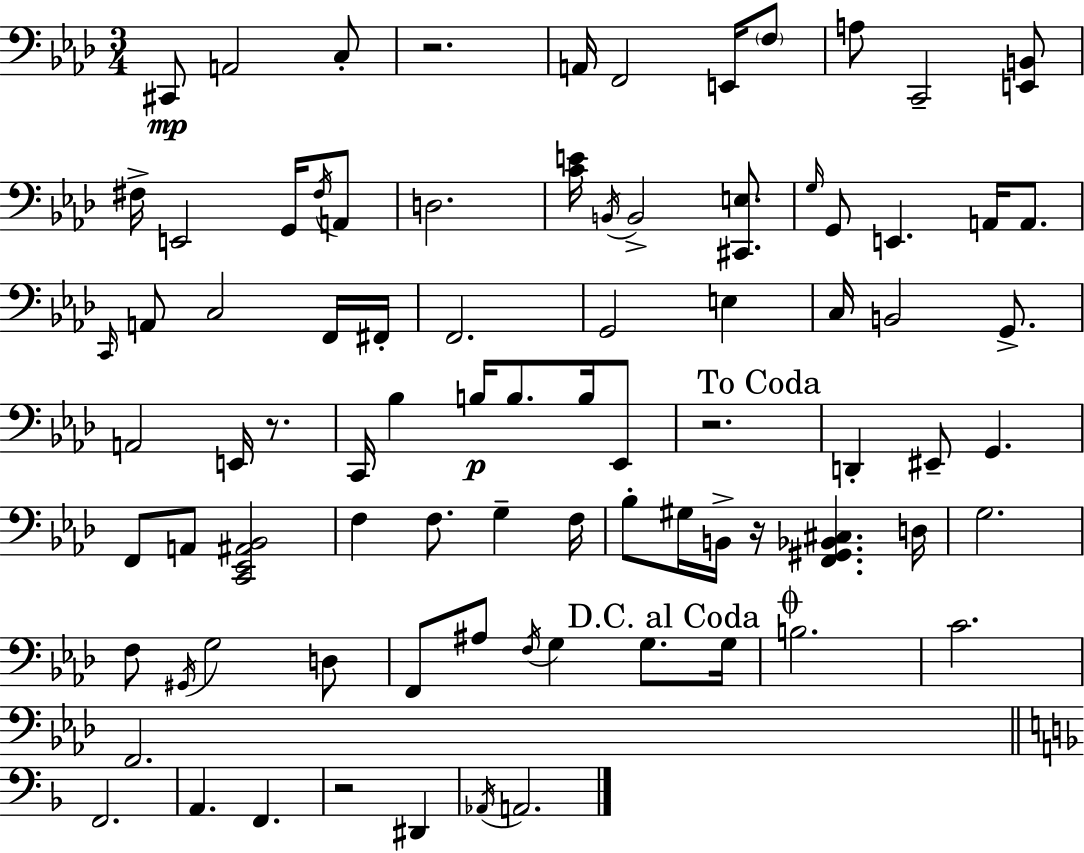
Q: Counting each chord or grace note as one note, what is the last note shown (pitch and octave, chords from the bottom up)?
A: A2